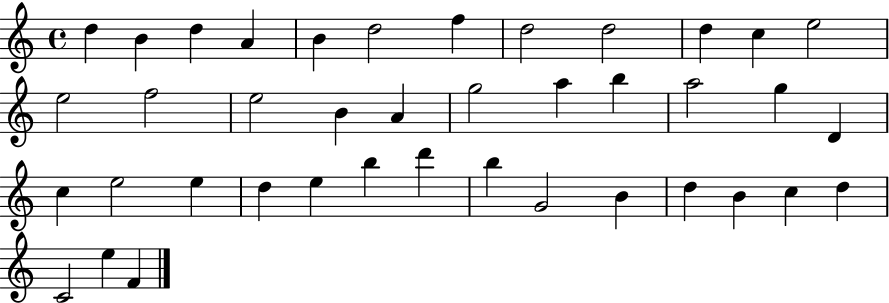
D5/q B4/q D5/q A4/q B4/q D5/h F5/q D5/h D5/h D5/q C5/q E5/h E5/h F5/h E5/h B4/q A4/q G5/h A5/q B5/q A5/h G5/q D4/q C5/q E5/h E5/q D5/q E5/q B5/q D6/q B5/q G4/h B4/q D5/q B4/q C5/q D5/q C4/h E5/q F4/q